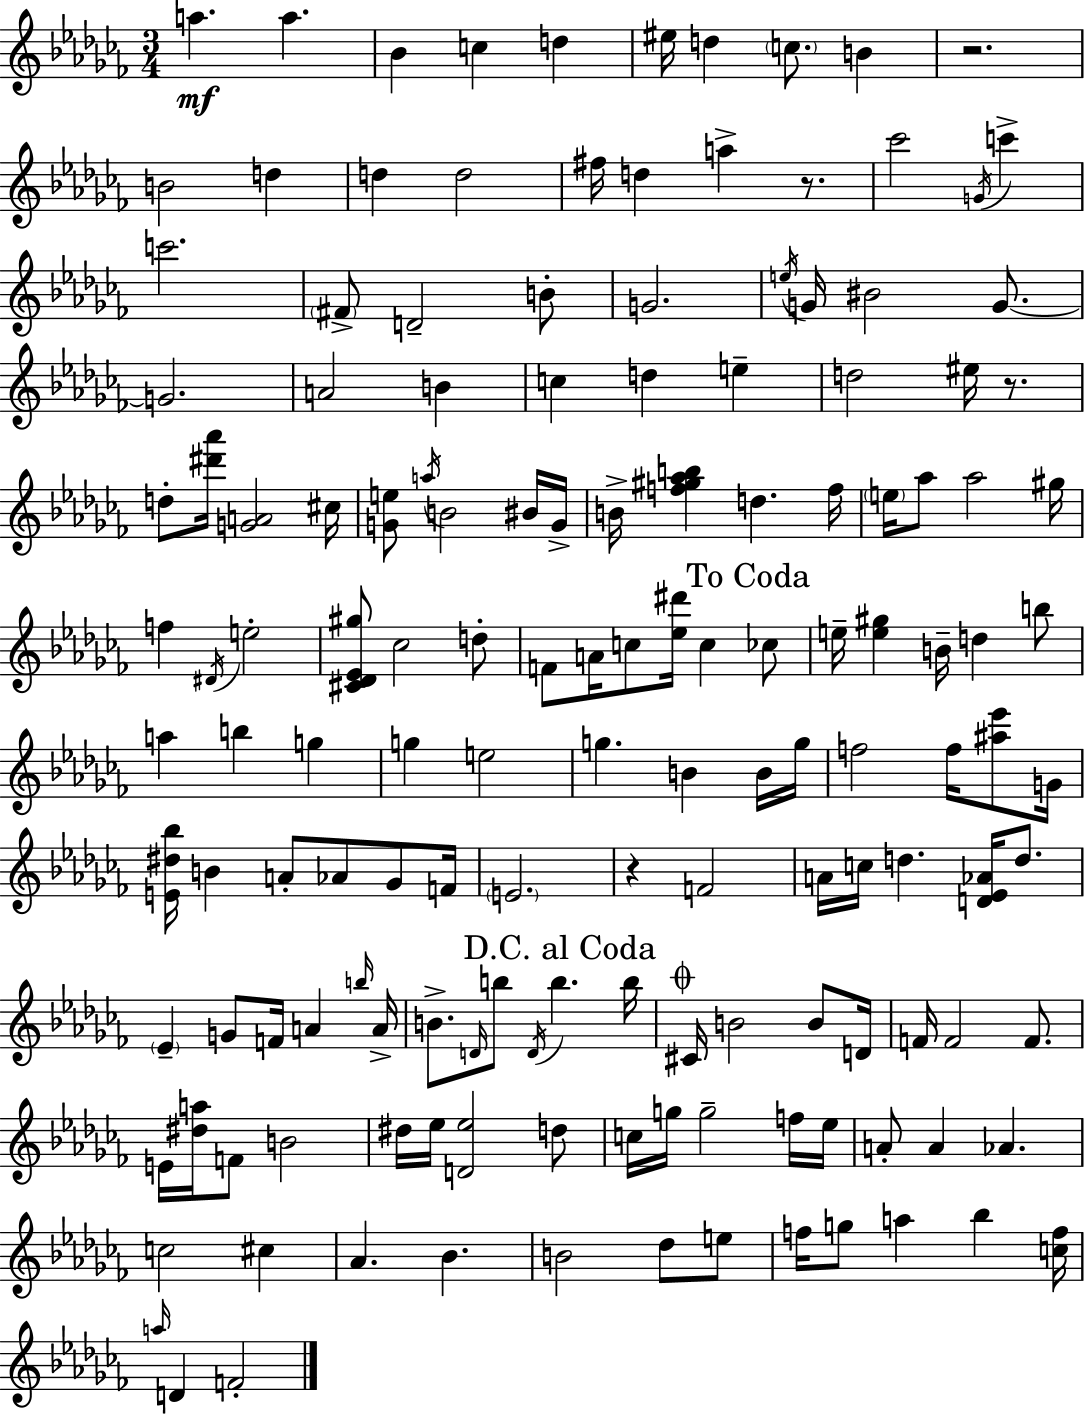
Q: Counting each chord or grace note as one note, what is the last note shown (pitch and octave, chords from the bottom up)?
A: F4